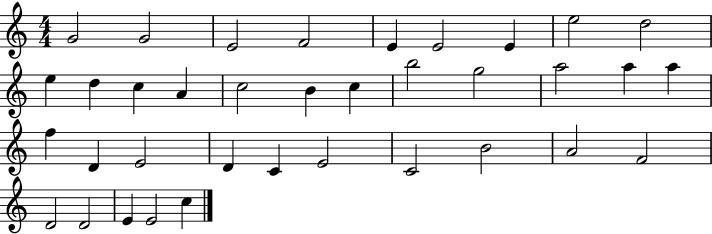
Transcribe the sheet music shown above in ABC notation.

X:1
T:
M:4/4
L:1/8
K:C
G4 G4 | E4 F4 | E2 E4 E2 | e4 d4 |
e2 d2 c2 A2 | c4 B2 c2 | b4 g4 | a4 a2 a2 |
f2 D2 E4 | D2 C2 E4 | C4 B4 | A4 F4 |
D4 D4 | E2 E4 c2 |]